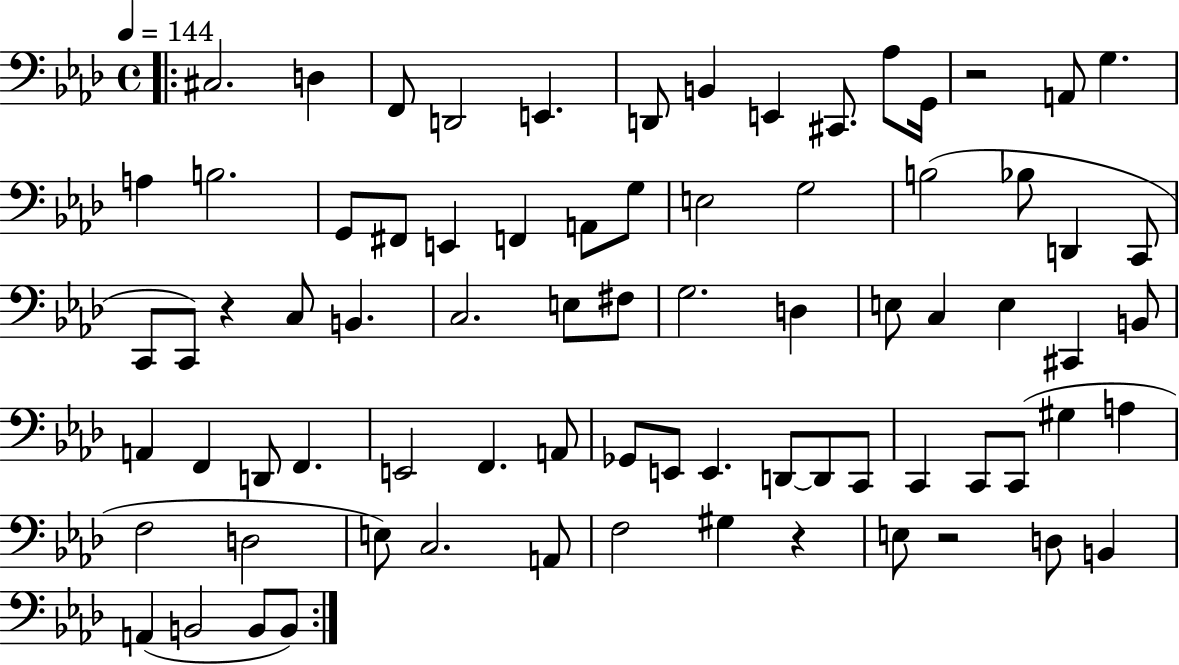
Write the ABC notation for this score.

X:1
T:
M:C
L:1/8
Q:1/4=144
K:Ab clef=bass
|: ^C,6 =D,2 | F,, =D,,4 =E,,3 | =D,, =B,,2 =E,,2 ^C,,3/2 A, G,,/2 | z4 =A,, G,3 |
=A,2 =B,6 | G,, ^F,, =E,,2 =F,,2 =A,, G, | =E,4 G,4 | (=B,4 _B, =D,,2 C,, |
C,, C,,) z2 C, =B,,3 | C,6 =E, ^F, | G,6 =D,2 | =E, C,2 =E,2 ^C,,2 =B,, |
=A,,2 F,,2 =D,, F,,3 | =E,,4 F,,3 =A,, | _G,, =E,, =E,,3 =D,,- =D,, C,, | C,,2 C,, (C,, ^G,2 =A,2 |
F,4 =D,4 | =E,) C,6 =A,, | F,4 ^G,2 z2 | =E, z4 =D, =B,,2 |
(=A,,2 =B,,4 =B,, =B,,) :|